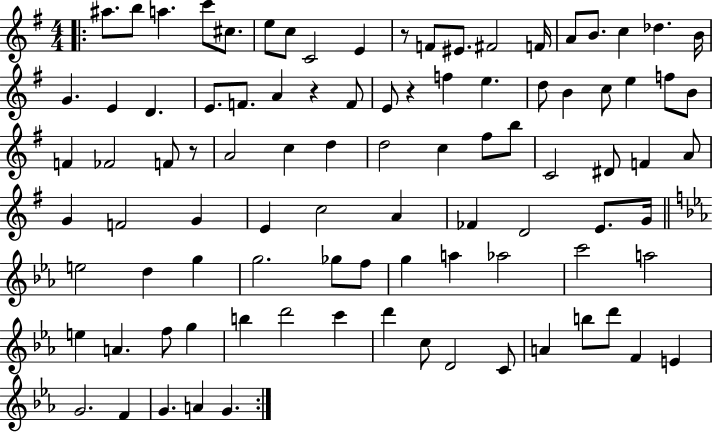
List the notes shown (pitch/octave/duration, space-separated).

A#5/e. B5/e A5/q. C6/e C#5/e. E5/e C5/e C4/h E4/q R/e F4/e E#4/e. F#4/h F4/s A4/e B4/e. C5/q Db5/q. B4/s G4/q. E4/q D4/q. E4/e. F4/e. A4/q R/q F4/e E4/e R/q F5/q E5/q. D5/e B4/q C5/e E5/q F5/e B4/e F4/q Fb4/h F4/e R/e A4/h C5/q D5/q D5/h C5/q F#5/e B5/e C4/h D#4/e F4/q A4/e G4/q F4/h G4/q E4/q C5/h A4/q Fb4/q D4/h E4/e. G4/s E5/h D5/q G5/q G5/h. Gb5/e F5/e G5/q A5/q Ab5/h C6/h A5/h E5/q A4/q. F5/e G5/q B5/q D6/h C6/q D6/q C5/e D4/h C4/e A4/q B5/e D6/e F4/q E4/q G4/h. F4/q G4/q. A4/q G4/q.